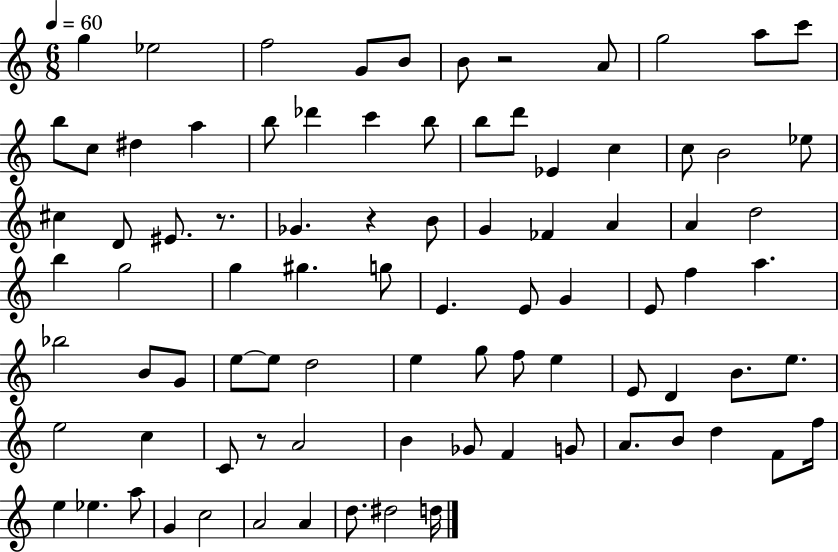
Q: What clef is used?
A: treble